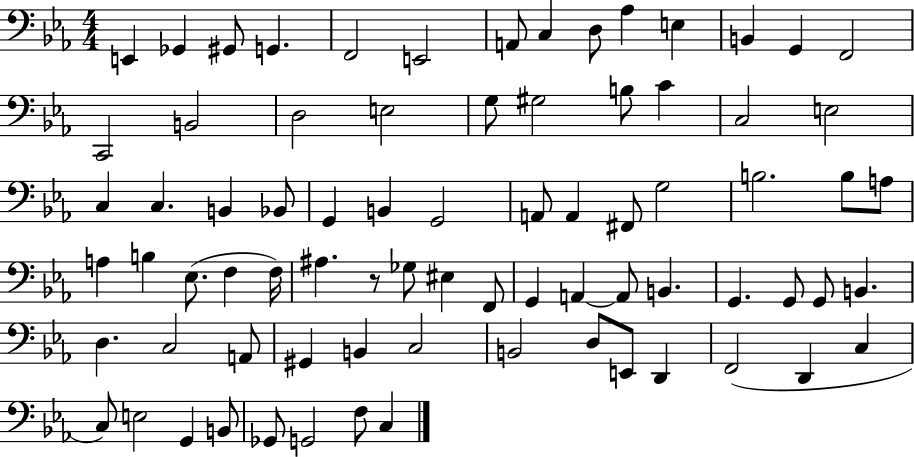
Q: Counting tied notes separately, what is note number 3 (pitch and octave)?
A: G#2